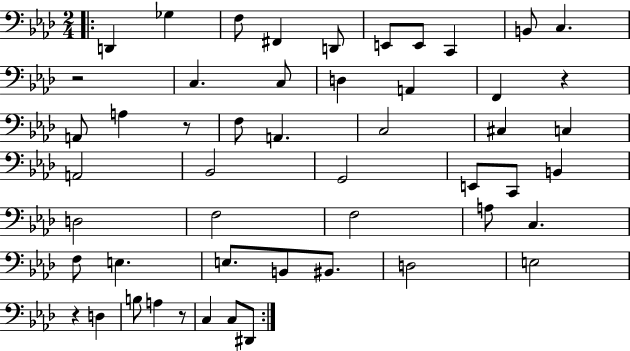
X:1
T:
M:2/4
L:1/8
K:Ab clef=bass
|: =D,,2 _G,2 | F, ^F,,2 =D,, | =E,, =E,, C,,2 | =B,, C,3 |
z4 | C,3 C, | =D,2 =A,,2 | F,,2 z2 |
=A,, =A,2 z | F, =A,,3 | C,4 | ^C,2 =C,2 |
=A,,4 | B,,4 | G,,4 | =E,, C,, =B,,2 |
=D,4 | F,4 | F,4 | =A, C,3 |
F, =E,3 | =E,3/2 =B,, ^B,,3/2 | =D,4 | =E,4 |
z2 =D,2 | =B, =A,2 z | C,2 C, ^D,, :|